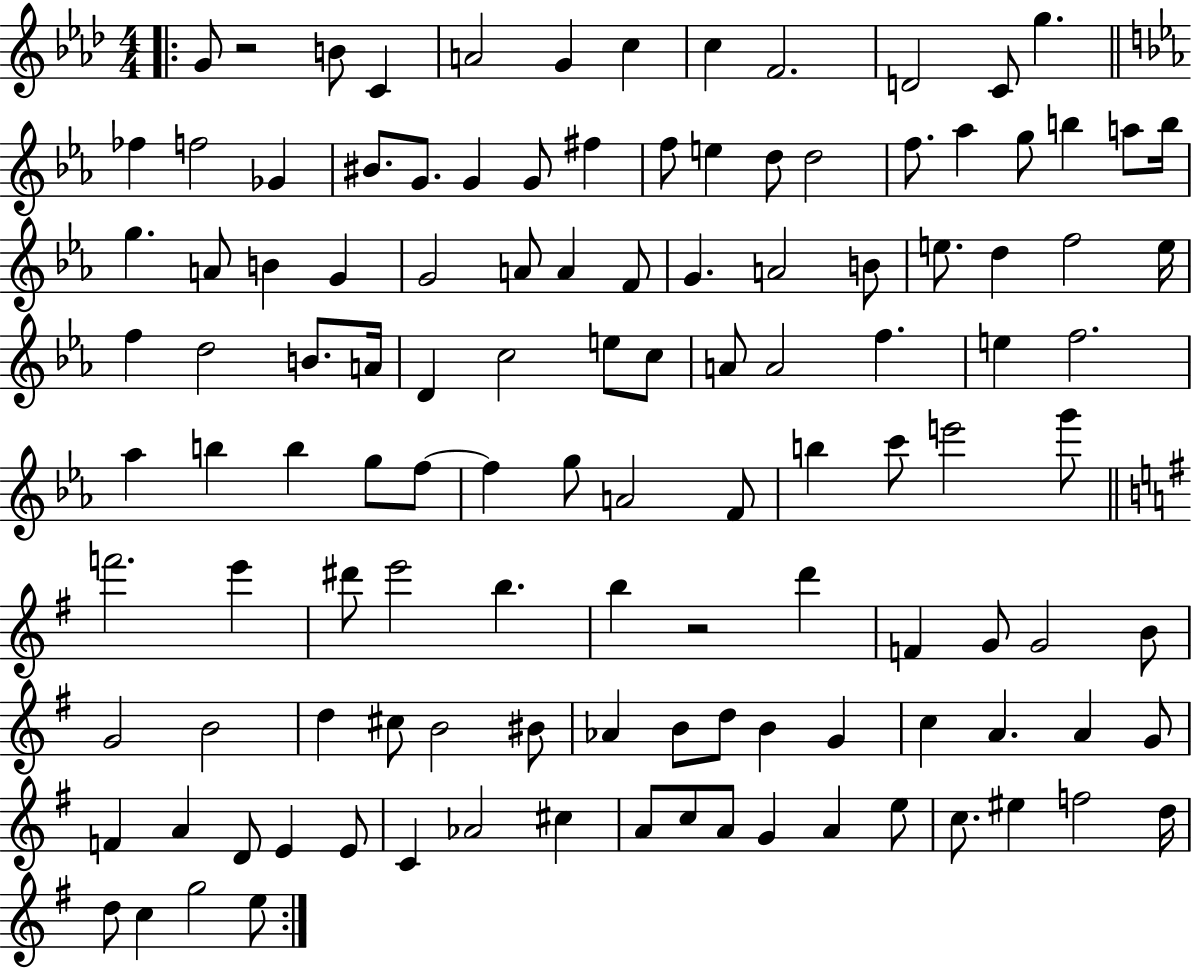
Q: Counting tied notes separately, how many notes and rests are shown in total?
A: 120